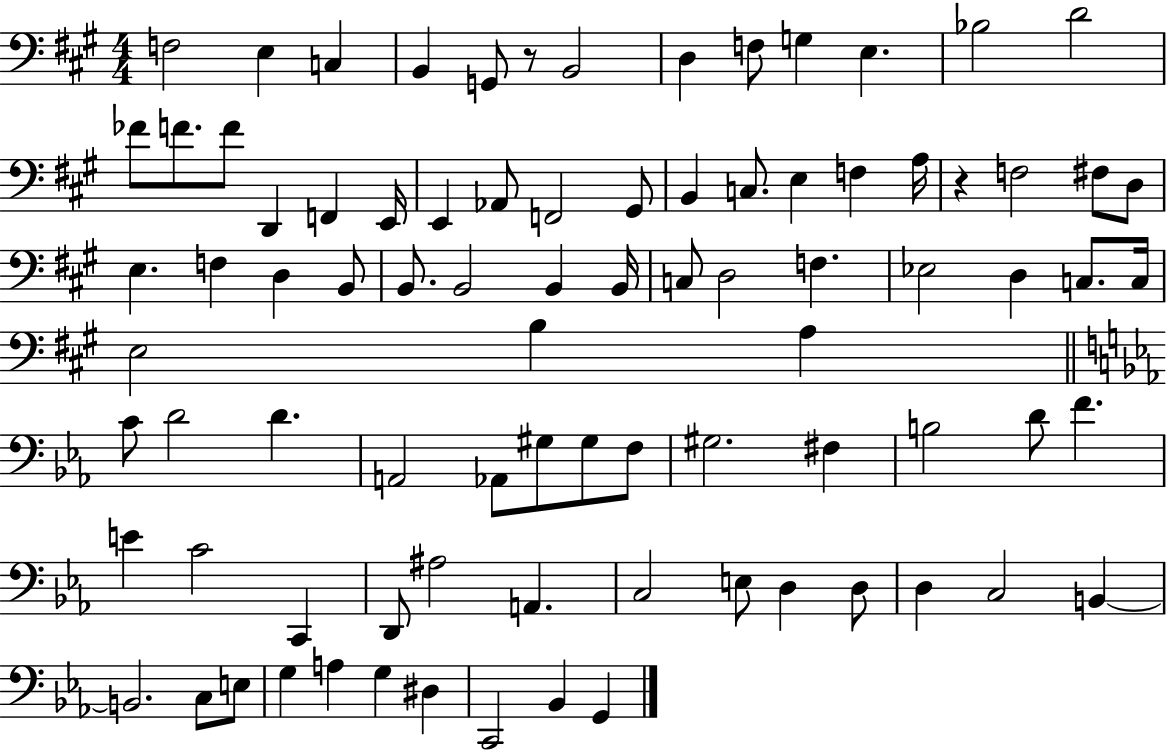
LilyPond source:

{
  \clef bass
  \numericTimeSignature
  \time 4/4
  \key a \major
  f2 e4 c4 | b,4 g,8 r8 b,2 | d4 f8 g4 e4. | bes2 d'2 | \break fes'8 f'8. f'8 d,4 f,4 e,16 | e,4 aes,8 f,2 gis,8 | b,4 c8. e4 f4 a16 | r4 f2 fis8 d8 | \break e4. f4 d4 b,8 | b,8. b,2 b,4 b,16 | c8 d2 f4. | ees2 d4 c8. c16 | \break e2 b4 a4 | \bar "||" \break \key ees \major c'8 d'2 d'4. | a,2 aes,8 gis8 gis8 f8 | gis2. fis4 | b2 d'8 f'4. | \break e'4 c'2 c,4 | d,8 ais2 a,4. | c2 e8 d4 d8 | d4 c2 b,4~ | \break b,2. c8 e8 | g4 a4 g4 dis4 | c,2 bes,4 g,4 | \bar "|."
}